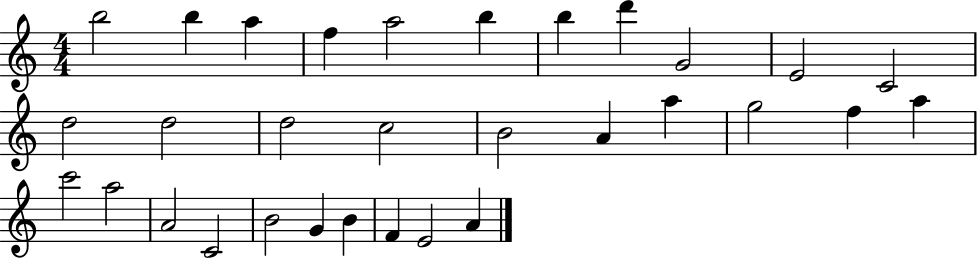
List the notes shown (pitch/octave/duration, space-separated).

B5/h B5/q A5/q F5/q A5/h B5/q B5/q D6/q G4/h E4/h C4/h D5/h D5/h D5/h C5/h B4/h A4/q A5/q G5/h F5/q A5/q C6/h A5/h A4/h C4/h B4/h G4/q B4/q F4/q E4/h A4/q